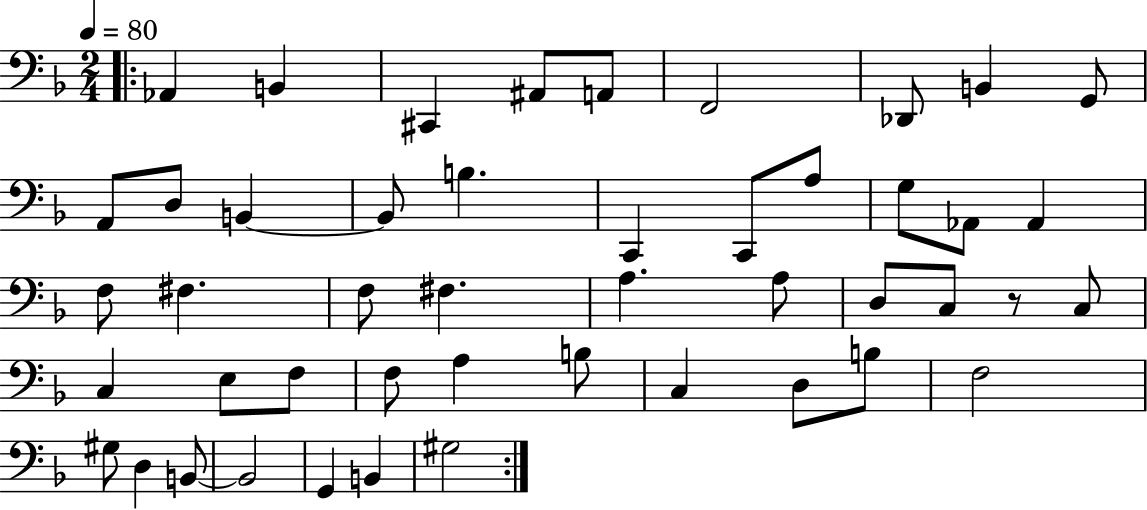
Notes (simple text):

Ab2/q B2/q C#2/q A#2/e A2/e F2/h Db2/e B2/q G2/e A2/e D3/e B2/q B2/e B3/q. C2/q C2/e A3/e G3/e Ab2/e Ab2/q F3/e F#3/q. F3/e F#3/q. A3/q. A3/e D3/e C3/e R/e C3/e C3/q E3/e F3/e F3/e A3/q B3/e C3/q D3/e B3/e F3/h G#3/e D3/q B2/e B2/h G2/q B2/q G#3/h